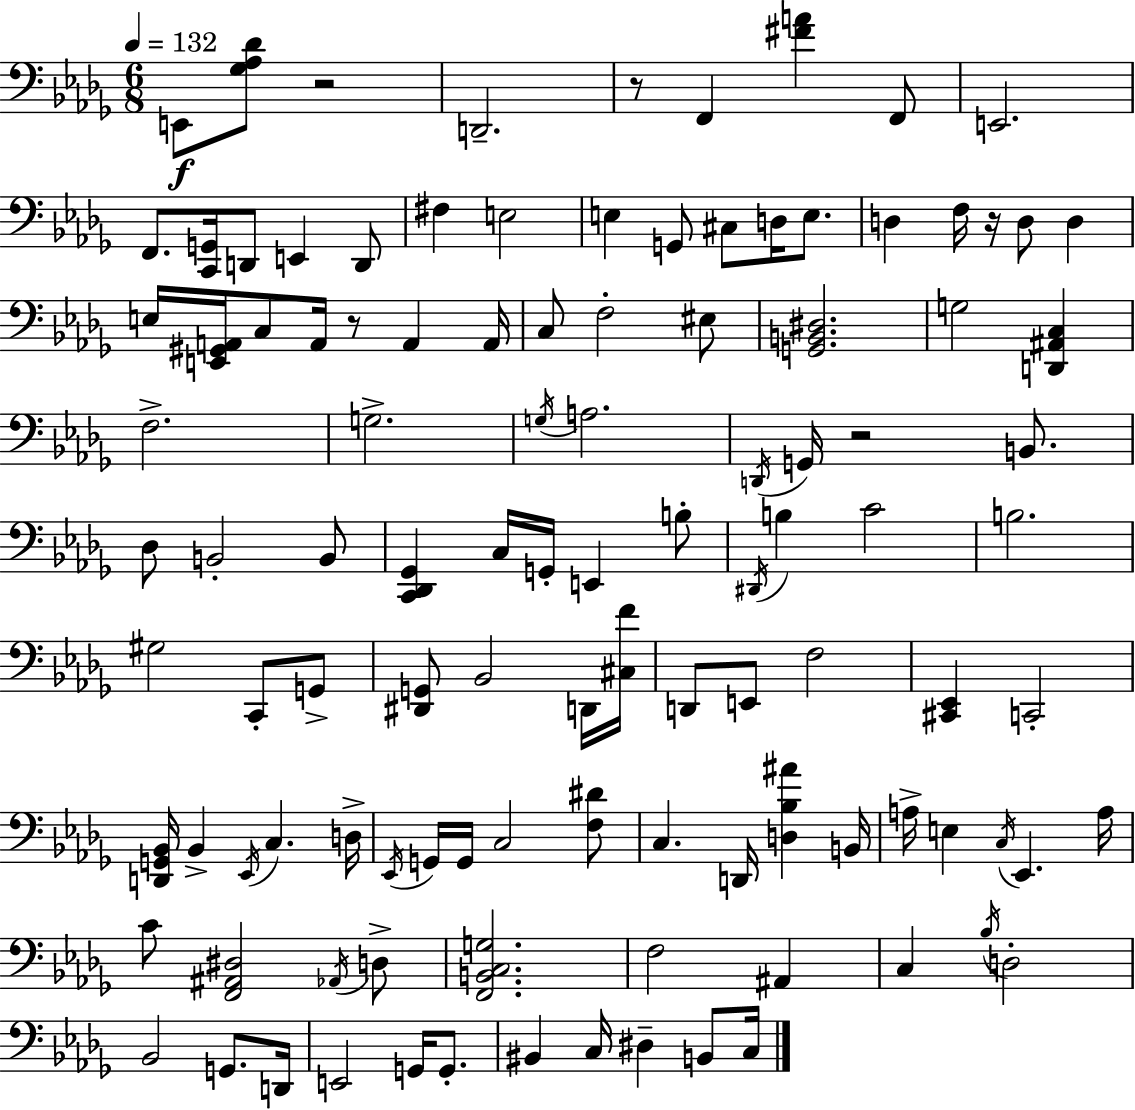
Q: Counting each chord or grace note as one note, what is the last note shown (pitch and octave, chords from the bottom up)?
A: C3